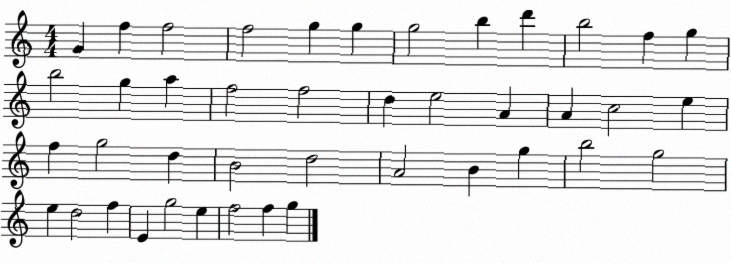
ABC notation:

X:1
T:
M:4/4
L:1/8
K:C
G2 f2 f4 | f4 g2 g2 | g4 b2 d'2 | b4 f2 g2 |
b4 g2 a2 | f4 f4 | d2 e4 A2 | A2 c4 e2 |
f2 g4 d2 | B4 d4 | A4 B2 g2 | b4 g4 |
e2 d4 f2 | E2 g4 e2 | f4 f2 g2 |]